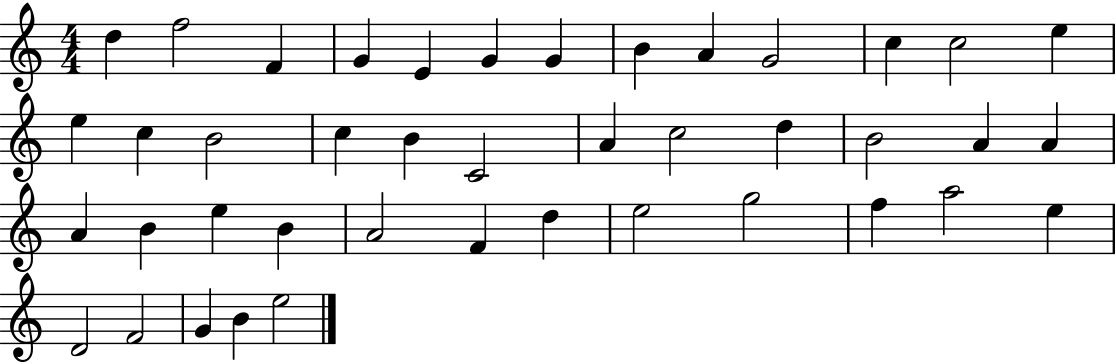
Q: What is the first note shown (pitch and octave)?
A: D5